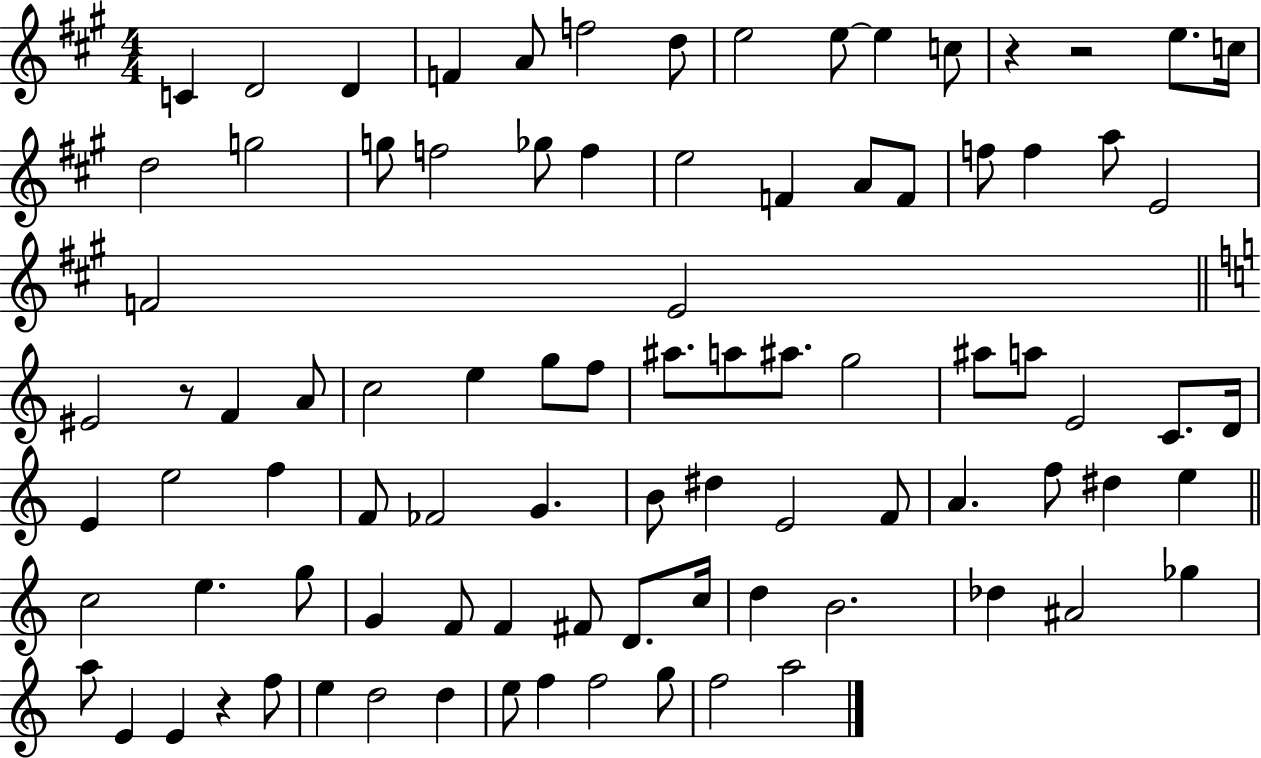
C4/q D4/h D4/q F4/q A4/e F5/h D5/e E5/h E5/e E5/q C5/e R/q R/h E5/e. C5/s D5/h G5/h G5/e F5/h Gb5/e F5/q E5/h F4/q A4/e F4/e F5/e F5/q A5/e E4/h F4/h E4/h E#4/h R/e F4/q A4/e C5/h E5/q G5/e F5/e A#5/e. A5/e A#5/e. G5/h A#5/e A5/e E4/h C4/e. D4/s E4/q E5/h F5/q F4/e Fb4/h G4/q. B4/e D#5/q E4/h F4/e A4/q. F5/e D#5/q E5/q C5/h E5/q. G5/e G4/q F4/e F4/q F#4/e D4/e. C5/s D5/q B4/h. Db5/q A#4/h Gb5/q A5/e E4/q E4/q R/q F5/e E5/q D5/h D5/q E5/e F5/q F5/h G5/e F5/h A5/h